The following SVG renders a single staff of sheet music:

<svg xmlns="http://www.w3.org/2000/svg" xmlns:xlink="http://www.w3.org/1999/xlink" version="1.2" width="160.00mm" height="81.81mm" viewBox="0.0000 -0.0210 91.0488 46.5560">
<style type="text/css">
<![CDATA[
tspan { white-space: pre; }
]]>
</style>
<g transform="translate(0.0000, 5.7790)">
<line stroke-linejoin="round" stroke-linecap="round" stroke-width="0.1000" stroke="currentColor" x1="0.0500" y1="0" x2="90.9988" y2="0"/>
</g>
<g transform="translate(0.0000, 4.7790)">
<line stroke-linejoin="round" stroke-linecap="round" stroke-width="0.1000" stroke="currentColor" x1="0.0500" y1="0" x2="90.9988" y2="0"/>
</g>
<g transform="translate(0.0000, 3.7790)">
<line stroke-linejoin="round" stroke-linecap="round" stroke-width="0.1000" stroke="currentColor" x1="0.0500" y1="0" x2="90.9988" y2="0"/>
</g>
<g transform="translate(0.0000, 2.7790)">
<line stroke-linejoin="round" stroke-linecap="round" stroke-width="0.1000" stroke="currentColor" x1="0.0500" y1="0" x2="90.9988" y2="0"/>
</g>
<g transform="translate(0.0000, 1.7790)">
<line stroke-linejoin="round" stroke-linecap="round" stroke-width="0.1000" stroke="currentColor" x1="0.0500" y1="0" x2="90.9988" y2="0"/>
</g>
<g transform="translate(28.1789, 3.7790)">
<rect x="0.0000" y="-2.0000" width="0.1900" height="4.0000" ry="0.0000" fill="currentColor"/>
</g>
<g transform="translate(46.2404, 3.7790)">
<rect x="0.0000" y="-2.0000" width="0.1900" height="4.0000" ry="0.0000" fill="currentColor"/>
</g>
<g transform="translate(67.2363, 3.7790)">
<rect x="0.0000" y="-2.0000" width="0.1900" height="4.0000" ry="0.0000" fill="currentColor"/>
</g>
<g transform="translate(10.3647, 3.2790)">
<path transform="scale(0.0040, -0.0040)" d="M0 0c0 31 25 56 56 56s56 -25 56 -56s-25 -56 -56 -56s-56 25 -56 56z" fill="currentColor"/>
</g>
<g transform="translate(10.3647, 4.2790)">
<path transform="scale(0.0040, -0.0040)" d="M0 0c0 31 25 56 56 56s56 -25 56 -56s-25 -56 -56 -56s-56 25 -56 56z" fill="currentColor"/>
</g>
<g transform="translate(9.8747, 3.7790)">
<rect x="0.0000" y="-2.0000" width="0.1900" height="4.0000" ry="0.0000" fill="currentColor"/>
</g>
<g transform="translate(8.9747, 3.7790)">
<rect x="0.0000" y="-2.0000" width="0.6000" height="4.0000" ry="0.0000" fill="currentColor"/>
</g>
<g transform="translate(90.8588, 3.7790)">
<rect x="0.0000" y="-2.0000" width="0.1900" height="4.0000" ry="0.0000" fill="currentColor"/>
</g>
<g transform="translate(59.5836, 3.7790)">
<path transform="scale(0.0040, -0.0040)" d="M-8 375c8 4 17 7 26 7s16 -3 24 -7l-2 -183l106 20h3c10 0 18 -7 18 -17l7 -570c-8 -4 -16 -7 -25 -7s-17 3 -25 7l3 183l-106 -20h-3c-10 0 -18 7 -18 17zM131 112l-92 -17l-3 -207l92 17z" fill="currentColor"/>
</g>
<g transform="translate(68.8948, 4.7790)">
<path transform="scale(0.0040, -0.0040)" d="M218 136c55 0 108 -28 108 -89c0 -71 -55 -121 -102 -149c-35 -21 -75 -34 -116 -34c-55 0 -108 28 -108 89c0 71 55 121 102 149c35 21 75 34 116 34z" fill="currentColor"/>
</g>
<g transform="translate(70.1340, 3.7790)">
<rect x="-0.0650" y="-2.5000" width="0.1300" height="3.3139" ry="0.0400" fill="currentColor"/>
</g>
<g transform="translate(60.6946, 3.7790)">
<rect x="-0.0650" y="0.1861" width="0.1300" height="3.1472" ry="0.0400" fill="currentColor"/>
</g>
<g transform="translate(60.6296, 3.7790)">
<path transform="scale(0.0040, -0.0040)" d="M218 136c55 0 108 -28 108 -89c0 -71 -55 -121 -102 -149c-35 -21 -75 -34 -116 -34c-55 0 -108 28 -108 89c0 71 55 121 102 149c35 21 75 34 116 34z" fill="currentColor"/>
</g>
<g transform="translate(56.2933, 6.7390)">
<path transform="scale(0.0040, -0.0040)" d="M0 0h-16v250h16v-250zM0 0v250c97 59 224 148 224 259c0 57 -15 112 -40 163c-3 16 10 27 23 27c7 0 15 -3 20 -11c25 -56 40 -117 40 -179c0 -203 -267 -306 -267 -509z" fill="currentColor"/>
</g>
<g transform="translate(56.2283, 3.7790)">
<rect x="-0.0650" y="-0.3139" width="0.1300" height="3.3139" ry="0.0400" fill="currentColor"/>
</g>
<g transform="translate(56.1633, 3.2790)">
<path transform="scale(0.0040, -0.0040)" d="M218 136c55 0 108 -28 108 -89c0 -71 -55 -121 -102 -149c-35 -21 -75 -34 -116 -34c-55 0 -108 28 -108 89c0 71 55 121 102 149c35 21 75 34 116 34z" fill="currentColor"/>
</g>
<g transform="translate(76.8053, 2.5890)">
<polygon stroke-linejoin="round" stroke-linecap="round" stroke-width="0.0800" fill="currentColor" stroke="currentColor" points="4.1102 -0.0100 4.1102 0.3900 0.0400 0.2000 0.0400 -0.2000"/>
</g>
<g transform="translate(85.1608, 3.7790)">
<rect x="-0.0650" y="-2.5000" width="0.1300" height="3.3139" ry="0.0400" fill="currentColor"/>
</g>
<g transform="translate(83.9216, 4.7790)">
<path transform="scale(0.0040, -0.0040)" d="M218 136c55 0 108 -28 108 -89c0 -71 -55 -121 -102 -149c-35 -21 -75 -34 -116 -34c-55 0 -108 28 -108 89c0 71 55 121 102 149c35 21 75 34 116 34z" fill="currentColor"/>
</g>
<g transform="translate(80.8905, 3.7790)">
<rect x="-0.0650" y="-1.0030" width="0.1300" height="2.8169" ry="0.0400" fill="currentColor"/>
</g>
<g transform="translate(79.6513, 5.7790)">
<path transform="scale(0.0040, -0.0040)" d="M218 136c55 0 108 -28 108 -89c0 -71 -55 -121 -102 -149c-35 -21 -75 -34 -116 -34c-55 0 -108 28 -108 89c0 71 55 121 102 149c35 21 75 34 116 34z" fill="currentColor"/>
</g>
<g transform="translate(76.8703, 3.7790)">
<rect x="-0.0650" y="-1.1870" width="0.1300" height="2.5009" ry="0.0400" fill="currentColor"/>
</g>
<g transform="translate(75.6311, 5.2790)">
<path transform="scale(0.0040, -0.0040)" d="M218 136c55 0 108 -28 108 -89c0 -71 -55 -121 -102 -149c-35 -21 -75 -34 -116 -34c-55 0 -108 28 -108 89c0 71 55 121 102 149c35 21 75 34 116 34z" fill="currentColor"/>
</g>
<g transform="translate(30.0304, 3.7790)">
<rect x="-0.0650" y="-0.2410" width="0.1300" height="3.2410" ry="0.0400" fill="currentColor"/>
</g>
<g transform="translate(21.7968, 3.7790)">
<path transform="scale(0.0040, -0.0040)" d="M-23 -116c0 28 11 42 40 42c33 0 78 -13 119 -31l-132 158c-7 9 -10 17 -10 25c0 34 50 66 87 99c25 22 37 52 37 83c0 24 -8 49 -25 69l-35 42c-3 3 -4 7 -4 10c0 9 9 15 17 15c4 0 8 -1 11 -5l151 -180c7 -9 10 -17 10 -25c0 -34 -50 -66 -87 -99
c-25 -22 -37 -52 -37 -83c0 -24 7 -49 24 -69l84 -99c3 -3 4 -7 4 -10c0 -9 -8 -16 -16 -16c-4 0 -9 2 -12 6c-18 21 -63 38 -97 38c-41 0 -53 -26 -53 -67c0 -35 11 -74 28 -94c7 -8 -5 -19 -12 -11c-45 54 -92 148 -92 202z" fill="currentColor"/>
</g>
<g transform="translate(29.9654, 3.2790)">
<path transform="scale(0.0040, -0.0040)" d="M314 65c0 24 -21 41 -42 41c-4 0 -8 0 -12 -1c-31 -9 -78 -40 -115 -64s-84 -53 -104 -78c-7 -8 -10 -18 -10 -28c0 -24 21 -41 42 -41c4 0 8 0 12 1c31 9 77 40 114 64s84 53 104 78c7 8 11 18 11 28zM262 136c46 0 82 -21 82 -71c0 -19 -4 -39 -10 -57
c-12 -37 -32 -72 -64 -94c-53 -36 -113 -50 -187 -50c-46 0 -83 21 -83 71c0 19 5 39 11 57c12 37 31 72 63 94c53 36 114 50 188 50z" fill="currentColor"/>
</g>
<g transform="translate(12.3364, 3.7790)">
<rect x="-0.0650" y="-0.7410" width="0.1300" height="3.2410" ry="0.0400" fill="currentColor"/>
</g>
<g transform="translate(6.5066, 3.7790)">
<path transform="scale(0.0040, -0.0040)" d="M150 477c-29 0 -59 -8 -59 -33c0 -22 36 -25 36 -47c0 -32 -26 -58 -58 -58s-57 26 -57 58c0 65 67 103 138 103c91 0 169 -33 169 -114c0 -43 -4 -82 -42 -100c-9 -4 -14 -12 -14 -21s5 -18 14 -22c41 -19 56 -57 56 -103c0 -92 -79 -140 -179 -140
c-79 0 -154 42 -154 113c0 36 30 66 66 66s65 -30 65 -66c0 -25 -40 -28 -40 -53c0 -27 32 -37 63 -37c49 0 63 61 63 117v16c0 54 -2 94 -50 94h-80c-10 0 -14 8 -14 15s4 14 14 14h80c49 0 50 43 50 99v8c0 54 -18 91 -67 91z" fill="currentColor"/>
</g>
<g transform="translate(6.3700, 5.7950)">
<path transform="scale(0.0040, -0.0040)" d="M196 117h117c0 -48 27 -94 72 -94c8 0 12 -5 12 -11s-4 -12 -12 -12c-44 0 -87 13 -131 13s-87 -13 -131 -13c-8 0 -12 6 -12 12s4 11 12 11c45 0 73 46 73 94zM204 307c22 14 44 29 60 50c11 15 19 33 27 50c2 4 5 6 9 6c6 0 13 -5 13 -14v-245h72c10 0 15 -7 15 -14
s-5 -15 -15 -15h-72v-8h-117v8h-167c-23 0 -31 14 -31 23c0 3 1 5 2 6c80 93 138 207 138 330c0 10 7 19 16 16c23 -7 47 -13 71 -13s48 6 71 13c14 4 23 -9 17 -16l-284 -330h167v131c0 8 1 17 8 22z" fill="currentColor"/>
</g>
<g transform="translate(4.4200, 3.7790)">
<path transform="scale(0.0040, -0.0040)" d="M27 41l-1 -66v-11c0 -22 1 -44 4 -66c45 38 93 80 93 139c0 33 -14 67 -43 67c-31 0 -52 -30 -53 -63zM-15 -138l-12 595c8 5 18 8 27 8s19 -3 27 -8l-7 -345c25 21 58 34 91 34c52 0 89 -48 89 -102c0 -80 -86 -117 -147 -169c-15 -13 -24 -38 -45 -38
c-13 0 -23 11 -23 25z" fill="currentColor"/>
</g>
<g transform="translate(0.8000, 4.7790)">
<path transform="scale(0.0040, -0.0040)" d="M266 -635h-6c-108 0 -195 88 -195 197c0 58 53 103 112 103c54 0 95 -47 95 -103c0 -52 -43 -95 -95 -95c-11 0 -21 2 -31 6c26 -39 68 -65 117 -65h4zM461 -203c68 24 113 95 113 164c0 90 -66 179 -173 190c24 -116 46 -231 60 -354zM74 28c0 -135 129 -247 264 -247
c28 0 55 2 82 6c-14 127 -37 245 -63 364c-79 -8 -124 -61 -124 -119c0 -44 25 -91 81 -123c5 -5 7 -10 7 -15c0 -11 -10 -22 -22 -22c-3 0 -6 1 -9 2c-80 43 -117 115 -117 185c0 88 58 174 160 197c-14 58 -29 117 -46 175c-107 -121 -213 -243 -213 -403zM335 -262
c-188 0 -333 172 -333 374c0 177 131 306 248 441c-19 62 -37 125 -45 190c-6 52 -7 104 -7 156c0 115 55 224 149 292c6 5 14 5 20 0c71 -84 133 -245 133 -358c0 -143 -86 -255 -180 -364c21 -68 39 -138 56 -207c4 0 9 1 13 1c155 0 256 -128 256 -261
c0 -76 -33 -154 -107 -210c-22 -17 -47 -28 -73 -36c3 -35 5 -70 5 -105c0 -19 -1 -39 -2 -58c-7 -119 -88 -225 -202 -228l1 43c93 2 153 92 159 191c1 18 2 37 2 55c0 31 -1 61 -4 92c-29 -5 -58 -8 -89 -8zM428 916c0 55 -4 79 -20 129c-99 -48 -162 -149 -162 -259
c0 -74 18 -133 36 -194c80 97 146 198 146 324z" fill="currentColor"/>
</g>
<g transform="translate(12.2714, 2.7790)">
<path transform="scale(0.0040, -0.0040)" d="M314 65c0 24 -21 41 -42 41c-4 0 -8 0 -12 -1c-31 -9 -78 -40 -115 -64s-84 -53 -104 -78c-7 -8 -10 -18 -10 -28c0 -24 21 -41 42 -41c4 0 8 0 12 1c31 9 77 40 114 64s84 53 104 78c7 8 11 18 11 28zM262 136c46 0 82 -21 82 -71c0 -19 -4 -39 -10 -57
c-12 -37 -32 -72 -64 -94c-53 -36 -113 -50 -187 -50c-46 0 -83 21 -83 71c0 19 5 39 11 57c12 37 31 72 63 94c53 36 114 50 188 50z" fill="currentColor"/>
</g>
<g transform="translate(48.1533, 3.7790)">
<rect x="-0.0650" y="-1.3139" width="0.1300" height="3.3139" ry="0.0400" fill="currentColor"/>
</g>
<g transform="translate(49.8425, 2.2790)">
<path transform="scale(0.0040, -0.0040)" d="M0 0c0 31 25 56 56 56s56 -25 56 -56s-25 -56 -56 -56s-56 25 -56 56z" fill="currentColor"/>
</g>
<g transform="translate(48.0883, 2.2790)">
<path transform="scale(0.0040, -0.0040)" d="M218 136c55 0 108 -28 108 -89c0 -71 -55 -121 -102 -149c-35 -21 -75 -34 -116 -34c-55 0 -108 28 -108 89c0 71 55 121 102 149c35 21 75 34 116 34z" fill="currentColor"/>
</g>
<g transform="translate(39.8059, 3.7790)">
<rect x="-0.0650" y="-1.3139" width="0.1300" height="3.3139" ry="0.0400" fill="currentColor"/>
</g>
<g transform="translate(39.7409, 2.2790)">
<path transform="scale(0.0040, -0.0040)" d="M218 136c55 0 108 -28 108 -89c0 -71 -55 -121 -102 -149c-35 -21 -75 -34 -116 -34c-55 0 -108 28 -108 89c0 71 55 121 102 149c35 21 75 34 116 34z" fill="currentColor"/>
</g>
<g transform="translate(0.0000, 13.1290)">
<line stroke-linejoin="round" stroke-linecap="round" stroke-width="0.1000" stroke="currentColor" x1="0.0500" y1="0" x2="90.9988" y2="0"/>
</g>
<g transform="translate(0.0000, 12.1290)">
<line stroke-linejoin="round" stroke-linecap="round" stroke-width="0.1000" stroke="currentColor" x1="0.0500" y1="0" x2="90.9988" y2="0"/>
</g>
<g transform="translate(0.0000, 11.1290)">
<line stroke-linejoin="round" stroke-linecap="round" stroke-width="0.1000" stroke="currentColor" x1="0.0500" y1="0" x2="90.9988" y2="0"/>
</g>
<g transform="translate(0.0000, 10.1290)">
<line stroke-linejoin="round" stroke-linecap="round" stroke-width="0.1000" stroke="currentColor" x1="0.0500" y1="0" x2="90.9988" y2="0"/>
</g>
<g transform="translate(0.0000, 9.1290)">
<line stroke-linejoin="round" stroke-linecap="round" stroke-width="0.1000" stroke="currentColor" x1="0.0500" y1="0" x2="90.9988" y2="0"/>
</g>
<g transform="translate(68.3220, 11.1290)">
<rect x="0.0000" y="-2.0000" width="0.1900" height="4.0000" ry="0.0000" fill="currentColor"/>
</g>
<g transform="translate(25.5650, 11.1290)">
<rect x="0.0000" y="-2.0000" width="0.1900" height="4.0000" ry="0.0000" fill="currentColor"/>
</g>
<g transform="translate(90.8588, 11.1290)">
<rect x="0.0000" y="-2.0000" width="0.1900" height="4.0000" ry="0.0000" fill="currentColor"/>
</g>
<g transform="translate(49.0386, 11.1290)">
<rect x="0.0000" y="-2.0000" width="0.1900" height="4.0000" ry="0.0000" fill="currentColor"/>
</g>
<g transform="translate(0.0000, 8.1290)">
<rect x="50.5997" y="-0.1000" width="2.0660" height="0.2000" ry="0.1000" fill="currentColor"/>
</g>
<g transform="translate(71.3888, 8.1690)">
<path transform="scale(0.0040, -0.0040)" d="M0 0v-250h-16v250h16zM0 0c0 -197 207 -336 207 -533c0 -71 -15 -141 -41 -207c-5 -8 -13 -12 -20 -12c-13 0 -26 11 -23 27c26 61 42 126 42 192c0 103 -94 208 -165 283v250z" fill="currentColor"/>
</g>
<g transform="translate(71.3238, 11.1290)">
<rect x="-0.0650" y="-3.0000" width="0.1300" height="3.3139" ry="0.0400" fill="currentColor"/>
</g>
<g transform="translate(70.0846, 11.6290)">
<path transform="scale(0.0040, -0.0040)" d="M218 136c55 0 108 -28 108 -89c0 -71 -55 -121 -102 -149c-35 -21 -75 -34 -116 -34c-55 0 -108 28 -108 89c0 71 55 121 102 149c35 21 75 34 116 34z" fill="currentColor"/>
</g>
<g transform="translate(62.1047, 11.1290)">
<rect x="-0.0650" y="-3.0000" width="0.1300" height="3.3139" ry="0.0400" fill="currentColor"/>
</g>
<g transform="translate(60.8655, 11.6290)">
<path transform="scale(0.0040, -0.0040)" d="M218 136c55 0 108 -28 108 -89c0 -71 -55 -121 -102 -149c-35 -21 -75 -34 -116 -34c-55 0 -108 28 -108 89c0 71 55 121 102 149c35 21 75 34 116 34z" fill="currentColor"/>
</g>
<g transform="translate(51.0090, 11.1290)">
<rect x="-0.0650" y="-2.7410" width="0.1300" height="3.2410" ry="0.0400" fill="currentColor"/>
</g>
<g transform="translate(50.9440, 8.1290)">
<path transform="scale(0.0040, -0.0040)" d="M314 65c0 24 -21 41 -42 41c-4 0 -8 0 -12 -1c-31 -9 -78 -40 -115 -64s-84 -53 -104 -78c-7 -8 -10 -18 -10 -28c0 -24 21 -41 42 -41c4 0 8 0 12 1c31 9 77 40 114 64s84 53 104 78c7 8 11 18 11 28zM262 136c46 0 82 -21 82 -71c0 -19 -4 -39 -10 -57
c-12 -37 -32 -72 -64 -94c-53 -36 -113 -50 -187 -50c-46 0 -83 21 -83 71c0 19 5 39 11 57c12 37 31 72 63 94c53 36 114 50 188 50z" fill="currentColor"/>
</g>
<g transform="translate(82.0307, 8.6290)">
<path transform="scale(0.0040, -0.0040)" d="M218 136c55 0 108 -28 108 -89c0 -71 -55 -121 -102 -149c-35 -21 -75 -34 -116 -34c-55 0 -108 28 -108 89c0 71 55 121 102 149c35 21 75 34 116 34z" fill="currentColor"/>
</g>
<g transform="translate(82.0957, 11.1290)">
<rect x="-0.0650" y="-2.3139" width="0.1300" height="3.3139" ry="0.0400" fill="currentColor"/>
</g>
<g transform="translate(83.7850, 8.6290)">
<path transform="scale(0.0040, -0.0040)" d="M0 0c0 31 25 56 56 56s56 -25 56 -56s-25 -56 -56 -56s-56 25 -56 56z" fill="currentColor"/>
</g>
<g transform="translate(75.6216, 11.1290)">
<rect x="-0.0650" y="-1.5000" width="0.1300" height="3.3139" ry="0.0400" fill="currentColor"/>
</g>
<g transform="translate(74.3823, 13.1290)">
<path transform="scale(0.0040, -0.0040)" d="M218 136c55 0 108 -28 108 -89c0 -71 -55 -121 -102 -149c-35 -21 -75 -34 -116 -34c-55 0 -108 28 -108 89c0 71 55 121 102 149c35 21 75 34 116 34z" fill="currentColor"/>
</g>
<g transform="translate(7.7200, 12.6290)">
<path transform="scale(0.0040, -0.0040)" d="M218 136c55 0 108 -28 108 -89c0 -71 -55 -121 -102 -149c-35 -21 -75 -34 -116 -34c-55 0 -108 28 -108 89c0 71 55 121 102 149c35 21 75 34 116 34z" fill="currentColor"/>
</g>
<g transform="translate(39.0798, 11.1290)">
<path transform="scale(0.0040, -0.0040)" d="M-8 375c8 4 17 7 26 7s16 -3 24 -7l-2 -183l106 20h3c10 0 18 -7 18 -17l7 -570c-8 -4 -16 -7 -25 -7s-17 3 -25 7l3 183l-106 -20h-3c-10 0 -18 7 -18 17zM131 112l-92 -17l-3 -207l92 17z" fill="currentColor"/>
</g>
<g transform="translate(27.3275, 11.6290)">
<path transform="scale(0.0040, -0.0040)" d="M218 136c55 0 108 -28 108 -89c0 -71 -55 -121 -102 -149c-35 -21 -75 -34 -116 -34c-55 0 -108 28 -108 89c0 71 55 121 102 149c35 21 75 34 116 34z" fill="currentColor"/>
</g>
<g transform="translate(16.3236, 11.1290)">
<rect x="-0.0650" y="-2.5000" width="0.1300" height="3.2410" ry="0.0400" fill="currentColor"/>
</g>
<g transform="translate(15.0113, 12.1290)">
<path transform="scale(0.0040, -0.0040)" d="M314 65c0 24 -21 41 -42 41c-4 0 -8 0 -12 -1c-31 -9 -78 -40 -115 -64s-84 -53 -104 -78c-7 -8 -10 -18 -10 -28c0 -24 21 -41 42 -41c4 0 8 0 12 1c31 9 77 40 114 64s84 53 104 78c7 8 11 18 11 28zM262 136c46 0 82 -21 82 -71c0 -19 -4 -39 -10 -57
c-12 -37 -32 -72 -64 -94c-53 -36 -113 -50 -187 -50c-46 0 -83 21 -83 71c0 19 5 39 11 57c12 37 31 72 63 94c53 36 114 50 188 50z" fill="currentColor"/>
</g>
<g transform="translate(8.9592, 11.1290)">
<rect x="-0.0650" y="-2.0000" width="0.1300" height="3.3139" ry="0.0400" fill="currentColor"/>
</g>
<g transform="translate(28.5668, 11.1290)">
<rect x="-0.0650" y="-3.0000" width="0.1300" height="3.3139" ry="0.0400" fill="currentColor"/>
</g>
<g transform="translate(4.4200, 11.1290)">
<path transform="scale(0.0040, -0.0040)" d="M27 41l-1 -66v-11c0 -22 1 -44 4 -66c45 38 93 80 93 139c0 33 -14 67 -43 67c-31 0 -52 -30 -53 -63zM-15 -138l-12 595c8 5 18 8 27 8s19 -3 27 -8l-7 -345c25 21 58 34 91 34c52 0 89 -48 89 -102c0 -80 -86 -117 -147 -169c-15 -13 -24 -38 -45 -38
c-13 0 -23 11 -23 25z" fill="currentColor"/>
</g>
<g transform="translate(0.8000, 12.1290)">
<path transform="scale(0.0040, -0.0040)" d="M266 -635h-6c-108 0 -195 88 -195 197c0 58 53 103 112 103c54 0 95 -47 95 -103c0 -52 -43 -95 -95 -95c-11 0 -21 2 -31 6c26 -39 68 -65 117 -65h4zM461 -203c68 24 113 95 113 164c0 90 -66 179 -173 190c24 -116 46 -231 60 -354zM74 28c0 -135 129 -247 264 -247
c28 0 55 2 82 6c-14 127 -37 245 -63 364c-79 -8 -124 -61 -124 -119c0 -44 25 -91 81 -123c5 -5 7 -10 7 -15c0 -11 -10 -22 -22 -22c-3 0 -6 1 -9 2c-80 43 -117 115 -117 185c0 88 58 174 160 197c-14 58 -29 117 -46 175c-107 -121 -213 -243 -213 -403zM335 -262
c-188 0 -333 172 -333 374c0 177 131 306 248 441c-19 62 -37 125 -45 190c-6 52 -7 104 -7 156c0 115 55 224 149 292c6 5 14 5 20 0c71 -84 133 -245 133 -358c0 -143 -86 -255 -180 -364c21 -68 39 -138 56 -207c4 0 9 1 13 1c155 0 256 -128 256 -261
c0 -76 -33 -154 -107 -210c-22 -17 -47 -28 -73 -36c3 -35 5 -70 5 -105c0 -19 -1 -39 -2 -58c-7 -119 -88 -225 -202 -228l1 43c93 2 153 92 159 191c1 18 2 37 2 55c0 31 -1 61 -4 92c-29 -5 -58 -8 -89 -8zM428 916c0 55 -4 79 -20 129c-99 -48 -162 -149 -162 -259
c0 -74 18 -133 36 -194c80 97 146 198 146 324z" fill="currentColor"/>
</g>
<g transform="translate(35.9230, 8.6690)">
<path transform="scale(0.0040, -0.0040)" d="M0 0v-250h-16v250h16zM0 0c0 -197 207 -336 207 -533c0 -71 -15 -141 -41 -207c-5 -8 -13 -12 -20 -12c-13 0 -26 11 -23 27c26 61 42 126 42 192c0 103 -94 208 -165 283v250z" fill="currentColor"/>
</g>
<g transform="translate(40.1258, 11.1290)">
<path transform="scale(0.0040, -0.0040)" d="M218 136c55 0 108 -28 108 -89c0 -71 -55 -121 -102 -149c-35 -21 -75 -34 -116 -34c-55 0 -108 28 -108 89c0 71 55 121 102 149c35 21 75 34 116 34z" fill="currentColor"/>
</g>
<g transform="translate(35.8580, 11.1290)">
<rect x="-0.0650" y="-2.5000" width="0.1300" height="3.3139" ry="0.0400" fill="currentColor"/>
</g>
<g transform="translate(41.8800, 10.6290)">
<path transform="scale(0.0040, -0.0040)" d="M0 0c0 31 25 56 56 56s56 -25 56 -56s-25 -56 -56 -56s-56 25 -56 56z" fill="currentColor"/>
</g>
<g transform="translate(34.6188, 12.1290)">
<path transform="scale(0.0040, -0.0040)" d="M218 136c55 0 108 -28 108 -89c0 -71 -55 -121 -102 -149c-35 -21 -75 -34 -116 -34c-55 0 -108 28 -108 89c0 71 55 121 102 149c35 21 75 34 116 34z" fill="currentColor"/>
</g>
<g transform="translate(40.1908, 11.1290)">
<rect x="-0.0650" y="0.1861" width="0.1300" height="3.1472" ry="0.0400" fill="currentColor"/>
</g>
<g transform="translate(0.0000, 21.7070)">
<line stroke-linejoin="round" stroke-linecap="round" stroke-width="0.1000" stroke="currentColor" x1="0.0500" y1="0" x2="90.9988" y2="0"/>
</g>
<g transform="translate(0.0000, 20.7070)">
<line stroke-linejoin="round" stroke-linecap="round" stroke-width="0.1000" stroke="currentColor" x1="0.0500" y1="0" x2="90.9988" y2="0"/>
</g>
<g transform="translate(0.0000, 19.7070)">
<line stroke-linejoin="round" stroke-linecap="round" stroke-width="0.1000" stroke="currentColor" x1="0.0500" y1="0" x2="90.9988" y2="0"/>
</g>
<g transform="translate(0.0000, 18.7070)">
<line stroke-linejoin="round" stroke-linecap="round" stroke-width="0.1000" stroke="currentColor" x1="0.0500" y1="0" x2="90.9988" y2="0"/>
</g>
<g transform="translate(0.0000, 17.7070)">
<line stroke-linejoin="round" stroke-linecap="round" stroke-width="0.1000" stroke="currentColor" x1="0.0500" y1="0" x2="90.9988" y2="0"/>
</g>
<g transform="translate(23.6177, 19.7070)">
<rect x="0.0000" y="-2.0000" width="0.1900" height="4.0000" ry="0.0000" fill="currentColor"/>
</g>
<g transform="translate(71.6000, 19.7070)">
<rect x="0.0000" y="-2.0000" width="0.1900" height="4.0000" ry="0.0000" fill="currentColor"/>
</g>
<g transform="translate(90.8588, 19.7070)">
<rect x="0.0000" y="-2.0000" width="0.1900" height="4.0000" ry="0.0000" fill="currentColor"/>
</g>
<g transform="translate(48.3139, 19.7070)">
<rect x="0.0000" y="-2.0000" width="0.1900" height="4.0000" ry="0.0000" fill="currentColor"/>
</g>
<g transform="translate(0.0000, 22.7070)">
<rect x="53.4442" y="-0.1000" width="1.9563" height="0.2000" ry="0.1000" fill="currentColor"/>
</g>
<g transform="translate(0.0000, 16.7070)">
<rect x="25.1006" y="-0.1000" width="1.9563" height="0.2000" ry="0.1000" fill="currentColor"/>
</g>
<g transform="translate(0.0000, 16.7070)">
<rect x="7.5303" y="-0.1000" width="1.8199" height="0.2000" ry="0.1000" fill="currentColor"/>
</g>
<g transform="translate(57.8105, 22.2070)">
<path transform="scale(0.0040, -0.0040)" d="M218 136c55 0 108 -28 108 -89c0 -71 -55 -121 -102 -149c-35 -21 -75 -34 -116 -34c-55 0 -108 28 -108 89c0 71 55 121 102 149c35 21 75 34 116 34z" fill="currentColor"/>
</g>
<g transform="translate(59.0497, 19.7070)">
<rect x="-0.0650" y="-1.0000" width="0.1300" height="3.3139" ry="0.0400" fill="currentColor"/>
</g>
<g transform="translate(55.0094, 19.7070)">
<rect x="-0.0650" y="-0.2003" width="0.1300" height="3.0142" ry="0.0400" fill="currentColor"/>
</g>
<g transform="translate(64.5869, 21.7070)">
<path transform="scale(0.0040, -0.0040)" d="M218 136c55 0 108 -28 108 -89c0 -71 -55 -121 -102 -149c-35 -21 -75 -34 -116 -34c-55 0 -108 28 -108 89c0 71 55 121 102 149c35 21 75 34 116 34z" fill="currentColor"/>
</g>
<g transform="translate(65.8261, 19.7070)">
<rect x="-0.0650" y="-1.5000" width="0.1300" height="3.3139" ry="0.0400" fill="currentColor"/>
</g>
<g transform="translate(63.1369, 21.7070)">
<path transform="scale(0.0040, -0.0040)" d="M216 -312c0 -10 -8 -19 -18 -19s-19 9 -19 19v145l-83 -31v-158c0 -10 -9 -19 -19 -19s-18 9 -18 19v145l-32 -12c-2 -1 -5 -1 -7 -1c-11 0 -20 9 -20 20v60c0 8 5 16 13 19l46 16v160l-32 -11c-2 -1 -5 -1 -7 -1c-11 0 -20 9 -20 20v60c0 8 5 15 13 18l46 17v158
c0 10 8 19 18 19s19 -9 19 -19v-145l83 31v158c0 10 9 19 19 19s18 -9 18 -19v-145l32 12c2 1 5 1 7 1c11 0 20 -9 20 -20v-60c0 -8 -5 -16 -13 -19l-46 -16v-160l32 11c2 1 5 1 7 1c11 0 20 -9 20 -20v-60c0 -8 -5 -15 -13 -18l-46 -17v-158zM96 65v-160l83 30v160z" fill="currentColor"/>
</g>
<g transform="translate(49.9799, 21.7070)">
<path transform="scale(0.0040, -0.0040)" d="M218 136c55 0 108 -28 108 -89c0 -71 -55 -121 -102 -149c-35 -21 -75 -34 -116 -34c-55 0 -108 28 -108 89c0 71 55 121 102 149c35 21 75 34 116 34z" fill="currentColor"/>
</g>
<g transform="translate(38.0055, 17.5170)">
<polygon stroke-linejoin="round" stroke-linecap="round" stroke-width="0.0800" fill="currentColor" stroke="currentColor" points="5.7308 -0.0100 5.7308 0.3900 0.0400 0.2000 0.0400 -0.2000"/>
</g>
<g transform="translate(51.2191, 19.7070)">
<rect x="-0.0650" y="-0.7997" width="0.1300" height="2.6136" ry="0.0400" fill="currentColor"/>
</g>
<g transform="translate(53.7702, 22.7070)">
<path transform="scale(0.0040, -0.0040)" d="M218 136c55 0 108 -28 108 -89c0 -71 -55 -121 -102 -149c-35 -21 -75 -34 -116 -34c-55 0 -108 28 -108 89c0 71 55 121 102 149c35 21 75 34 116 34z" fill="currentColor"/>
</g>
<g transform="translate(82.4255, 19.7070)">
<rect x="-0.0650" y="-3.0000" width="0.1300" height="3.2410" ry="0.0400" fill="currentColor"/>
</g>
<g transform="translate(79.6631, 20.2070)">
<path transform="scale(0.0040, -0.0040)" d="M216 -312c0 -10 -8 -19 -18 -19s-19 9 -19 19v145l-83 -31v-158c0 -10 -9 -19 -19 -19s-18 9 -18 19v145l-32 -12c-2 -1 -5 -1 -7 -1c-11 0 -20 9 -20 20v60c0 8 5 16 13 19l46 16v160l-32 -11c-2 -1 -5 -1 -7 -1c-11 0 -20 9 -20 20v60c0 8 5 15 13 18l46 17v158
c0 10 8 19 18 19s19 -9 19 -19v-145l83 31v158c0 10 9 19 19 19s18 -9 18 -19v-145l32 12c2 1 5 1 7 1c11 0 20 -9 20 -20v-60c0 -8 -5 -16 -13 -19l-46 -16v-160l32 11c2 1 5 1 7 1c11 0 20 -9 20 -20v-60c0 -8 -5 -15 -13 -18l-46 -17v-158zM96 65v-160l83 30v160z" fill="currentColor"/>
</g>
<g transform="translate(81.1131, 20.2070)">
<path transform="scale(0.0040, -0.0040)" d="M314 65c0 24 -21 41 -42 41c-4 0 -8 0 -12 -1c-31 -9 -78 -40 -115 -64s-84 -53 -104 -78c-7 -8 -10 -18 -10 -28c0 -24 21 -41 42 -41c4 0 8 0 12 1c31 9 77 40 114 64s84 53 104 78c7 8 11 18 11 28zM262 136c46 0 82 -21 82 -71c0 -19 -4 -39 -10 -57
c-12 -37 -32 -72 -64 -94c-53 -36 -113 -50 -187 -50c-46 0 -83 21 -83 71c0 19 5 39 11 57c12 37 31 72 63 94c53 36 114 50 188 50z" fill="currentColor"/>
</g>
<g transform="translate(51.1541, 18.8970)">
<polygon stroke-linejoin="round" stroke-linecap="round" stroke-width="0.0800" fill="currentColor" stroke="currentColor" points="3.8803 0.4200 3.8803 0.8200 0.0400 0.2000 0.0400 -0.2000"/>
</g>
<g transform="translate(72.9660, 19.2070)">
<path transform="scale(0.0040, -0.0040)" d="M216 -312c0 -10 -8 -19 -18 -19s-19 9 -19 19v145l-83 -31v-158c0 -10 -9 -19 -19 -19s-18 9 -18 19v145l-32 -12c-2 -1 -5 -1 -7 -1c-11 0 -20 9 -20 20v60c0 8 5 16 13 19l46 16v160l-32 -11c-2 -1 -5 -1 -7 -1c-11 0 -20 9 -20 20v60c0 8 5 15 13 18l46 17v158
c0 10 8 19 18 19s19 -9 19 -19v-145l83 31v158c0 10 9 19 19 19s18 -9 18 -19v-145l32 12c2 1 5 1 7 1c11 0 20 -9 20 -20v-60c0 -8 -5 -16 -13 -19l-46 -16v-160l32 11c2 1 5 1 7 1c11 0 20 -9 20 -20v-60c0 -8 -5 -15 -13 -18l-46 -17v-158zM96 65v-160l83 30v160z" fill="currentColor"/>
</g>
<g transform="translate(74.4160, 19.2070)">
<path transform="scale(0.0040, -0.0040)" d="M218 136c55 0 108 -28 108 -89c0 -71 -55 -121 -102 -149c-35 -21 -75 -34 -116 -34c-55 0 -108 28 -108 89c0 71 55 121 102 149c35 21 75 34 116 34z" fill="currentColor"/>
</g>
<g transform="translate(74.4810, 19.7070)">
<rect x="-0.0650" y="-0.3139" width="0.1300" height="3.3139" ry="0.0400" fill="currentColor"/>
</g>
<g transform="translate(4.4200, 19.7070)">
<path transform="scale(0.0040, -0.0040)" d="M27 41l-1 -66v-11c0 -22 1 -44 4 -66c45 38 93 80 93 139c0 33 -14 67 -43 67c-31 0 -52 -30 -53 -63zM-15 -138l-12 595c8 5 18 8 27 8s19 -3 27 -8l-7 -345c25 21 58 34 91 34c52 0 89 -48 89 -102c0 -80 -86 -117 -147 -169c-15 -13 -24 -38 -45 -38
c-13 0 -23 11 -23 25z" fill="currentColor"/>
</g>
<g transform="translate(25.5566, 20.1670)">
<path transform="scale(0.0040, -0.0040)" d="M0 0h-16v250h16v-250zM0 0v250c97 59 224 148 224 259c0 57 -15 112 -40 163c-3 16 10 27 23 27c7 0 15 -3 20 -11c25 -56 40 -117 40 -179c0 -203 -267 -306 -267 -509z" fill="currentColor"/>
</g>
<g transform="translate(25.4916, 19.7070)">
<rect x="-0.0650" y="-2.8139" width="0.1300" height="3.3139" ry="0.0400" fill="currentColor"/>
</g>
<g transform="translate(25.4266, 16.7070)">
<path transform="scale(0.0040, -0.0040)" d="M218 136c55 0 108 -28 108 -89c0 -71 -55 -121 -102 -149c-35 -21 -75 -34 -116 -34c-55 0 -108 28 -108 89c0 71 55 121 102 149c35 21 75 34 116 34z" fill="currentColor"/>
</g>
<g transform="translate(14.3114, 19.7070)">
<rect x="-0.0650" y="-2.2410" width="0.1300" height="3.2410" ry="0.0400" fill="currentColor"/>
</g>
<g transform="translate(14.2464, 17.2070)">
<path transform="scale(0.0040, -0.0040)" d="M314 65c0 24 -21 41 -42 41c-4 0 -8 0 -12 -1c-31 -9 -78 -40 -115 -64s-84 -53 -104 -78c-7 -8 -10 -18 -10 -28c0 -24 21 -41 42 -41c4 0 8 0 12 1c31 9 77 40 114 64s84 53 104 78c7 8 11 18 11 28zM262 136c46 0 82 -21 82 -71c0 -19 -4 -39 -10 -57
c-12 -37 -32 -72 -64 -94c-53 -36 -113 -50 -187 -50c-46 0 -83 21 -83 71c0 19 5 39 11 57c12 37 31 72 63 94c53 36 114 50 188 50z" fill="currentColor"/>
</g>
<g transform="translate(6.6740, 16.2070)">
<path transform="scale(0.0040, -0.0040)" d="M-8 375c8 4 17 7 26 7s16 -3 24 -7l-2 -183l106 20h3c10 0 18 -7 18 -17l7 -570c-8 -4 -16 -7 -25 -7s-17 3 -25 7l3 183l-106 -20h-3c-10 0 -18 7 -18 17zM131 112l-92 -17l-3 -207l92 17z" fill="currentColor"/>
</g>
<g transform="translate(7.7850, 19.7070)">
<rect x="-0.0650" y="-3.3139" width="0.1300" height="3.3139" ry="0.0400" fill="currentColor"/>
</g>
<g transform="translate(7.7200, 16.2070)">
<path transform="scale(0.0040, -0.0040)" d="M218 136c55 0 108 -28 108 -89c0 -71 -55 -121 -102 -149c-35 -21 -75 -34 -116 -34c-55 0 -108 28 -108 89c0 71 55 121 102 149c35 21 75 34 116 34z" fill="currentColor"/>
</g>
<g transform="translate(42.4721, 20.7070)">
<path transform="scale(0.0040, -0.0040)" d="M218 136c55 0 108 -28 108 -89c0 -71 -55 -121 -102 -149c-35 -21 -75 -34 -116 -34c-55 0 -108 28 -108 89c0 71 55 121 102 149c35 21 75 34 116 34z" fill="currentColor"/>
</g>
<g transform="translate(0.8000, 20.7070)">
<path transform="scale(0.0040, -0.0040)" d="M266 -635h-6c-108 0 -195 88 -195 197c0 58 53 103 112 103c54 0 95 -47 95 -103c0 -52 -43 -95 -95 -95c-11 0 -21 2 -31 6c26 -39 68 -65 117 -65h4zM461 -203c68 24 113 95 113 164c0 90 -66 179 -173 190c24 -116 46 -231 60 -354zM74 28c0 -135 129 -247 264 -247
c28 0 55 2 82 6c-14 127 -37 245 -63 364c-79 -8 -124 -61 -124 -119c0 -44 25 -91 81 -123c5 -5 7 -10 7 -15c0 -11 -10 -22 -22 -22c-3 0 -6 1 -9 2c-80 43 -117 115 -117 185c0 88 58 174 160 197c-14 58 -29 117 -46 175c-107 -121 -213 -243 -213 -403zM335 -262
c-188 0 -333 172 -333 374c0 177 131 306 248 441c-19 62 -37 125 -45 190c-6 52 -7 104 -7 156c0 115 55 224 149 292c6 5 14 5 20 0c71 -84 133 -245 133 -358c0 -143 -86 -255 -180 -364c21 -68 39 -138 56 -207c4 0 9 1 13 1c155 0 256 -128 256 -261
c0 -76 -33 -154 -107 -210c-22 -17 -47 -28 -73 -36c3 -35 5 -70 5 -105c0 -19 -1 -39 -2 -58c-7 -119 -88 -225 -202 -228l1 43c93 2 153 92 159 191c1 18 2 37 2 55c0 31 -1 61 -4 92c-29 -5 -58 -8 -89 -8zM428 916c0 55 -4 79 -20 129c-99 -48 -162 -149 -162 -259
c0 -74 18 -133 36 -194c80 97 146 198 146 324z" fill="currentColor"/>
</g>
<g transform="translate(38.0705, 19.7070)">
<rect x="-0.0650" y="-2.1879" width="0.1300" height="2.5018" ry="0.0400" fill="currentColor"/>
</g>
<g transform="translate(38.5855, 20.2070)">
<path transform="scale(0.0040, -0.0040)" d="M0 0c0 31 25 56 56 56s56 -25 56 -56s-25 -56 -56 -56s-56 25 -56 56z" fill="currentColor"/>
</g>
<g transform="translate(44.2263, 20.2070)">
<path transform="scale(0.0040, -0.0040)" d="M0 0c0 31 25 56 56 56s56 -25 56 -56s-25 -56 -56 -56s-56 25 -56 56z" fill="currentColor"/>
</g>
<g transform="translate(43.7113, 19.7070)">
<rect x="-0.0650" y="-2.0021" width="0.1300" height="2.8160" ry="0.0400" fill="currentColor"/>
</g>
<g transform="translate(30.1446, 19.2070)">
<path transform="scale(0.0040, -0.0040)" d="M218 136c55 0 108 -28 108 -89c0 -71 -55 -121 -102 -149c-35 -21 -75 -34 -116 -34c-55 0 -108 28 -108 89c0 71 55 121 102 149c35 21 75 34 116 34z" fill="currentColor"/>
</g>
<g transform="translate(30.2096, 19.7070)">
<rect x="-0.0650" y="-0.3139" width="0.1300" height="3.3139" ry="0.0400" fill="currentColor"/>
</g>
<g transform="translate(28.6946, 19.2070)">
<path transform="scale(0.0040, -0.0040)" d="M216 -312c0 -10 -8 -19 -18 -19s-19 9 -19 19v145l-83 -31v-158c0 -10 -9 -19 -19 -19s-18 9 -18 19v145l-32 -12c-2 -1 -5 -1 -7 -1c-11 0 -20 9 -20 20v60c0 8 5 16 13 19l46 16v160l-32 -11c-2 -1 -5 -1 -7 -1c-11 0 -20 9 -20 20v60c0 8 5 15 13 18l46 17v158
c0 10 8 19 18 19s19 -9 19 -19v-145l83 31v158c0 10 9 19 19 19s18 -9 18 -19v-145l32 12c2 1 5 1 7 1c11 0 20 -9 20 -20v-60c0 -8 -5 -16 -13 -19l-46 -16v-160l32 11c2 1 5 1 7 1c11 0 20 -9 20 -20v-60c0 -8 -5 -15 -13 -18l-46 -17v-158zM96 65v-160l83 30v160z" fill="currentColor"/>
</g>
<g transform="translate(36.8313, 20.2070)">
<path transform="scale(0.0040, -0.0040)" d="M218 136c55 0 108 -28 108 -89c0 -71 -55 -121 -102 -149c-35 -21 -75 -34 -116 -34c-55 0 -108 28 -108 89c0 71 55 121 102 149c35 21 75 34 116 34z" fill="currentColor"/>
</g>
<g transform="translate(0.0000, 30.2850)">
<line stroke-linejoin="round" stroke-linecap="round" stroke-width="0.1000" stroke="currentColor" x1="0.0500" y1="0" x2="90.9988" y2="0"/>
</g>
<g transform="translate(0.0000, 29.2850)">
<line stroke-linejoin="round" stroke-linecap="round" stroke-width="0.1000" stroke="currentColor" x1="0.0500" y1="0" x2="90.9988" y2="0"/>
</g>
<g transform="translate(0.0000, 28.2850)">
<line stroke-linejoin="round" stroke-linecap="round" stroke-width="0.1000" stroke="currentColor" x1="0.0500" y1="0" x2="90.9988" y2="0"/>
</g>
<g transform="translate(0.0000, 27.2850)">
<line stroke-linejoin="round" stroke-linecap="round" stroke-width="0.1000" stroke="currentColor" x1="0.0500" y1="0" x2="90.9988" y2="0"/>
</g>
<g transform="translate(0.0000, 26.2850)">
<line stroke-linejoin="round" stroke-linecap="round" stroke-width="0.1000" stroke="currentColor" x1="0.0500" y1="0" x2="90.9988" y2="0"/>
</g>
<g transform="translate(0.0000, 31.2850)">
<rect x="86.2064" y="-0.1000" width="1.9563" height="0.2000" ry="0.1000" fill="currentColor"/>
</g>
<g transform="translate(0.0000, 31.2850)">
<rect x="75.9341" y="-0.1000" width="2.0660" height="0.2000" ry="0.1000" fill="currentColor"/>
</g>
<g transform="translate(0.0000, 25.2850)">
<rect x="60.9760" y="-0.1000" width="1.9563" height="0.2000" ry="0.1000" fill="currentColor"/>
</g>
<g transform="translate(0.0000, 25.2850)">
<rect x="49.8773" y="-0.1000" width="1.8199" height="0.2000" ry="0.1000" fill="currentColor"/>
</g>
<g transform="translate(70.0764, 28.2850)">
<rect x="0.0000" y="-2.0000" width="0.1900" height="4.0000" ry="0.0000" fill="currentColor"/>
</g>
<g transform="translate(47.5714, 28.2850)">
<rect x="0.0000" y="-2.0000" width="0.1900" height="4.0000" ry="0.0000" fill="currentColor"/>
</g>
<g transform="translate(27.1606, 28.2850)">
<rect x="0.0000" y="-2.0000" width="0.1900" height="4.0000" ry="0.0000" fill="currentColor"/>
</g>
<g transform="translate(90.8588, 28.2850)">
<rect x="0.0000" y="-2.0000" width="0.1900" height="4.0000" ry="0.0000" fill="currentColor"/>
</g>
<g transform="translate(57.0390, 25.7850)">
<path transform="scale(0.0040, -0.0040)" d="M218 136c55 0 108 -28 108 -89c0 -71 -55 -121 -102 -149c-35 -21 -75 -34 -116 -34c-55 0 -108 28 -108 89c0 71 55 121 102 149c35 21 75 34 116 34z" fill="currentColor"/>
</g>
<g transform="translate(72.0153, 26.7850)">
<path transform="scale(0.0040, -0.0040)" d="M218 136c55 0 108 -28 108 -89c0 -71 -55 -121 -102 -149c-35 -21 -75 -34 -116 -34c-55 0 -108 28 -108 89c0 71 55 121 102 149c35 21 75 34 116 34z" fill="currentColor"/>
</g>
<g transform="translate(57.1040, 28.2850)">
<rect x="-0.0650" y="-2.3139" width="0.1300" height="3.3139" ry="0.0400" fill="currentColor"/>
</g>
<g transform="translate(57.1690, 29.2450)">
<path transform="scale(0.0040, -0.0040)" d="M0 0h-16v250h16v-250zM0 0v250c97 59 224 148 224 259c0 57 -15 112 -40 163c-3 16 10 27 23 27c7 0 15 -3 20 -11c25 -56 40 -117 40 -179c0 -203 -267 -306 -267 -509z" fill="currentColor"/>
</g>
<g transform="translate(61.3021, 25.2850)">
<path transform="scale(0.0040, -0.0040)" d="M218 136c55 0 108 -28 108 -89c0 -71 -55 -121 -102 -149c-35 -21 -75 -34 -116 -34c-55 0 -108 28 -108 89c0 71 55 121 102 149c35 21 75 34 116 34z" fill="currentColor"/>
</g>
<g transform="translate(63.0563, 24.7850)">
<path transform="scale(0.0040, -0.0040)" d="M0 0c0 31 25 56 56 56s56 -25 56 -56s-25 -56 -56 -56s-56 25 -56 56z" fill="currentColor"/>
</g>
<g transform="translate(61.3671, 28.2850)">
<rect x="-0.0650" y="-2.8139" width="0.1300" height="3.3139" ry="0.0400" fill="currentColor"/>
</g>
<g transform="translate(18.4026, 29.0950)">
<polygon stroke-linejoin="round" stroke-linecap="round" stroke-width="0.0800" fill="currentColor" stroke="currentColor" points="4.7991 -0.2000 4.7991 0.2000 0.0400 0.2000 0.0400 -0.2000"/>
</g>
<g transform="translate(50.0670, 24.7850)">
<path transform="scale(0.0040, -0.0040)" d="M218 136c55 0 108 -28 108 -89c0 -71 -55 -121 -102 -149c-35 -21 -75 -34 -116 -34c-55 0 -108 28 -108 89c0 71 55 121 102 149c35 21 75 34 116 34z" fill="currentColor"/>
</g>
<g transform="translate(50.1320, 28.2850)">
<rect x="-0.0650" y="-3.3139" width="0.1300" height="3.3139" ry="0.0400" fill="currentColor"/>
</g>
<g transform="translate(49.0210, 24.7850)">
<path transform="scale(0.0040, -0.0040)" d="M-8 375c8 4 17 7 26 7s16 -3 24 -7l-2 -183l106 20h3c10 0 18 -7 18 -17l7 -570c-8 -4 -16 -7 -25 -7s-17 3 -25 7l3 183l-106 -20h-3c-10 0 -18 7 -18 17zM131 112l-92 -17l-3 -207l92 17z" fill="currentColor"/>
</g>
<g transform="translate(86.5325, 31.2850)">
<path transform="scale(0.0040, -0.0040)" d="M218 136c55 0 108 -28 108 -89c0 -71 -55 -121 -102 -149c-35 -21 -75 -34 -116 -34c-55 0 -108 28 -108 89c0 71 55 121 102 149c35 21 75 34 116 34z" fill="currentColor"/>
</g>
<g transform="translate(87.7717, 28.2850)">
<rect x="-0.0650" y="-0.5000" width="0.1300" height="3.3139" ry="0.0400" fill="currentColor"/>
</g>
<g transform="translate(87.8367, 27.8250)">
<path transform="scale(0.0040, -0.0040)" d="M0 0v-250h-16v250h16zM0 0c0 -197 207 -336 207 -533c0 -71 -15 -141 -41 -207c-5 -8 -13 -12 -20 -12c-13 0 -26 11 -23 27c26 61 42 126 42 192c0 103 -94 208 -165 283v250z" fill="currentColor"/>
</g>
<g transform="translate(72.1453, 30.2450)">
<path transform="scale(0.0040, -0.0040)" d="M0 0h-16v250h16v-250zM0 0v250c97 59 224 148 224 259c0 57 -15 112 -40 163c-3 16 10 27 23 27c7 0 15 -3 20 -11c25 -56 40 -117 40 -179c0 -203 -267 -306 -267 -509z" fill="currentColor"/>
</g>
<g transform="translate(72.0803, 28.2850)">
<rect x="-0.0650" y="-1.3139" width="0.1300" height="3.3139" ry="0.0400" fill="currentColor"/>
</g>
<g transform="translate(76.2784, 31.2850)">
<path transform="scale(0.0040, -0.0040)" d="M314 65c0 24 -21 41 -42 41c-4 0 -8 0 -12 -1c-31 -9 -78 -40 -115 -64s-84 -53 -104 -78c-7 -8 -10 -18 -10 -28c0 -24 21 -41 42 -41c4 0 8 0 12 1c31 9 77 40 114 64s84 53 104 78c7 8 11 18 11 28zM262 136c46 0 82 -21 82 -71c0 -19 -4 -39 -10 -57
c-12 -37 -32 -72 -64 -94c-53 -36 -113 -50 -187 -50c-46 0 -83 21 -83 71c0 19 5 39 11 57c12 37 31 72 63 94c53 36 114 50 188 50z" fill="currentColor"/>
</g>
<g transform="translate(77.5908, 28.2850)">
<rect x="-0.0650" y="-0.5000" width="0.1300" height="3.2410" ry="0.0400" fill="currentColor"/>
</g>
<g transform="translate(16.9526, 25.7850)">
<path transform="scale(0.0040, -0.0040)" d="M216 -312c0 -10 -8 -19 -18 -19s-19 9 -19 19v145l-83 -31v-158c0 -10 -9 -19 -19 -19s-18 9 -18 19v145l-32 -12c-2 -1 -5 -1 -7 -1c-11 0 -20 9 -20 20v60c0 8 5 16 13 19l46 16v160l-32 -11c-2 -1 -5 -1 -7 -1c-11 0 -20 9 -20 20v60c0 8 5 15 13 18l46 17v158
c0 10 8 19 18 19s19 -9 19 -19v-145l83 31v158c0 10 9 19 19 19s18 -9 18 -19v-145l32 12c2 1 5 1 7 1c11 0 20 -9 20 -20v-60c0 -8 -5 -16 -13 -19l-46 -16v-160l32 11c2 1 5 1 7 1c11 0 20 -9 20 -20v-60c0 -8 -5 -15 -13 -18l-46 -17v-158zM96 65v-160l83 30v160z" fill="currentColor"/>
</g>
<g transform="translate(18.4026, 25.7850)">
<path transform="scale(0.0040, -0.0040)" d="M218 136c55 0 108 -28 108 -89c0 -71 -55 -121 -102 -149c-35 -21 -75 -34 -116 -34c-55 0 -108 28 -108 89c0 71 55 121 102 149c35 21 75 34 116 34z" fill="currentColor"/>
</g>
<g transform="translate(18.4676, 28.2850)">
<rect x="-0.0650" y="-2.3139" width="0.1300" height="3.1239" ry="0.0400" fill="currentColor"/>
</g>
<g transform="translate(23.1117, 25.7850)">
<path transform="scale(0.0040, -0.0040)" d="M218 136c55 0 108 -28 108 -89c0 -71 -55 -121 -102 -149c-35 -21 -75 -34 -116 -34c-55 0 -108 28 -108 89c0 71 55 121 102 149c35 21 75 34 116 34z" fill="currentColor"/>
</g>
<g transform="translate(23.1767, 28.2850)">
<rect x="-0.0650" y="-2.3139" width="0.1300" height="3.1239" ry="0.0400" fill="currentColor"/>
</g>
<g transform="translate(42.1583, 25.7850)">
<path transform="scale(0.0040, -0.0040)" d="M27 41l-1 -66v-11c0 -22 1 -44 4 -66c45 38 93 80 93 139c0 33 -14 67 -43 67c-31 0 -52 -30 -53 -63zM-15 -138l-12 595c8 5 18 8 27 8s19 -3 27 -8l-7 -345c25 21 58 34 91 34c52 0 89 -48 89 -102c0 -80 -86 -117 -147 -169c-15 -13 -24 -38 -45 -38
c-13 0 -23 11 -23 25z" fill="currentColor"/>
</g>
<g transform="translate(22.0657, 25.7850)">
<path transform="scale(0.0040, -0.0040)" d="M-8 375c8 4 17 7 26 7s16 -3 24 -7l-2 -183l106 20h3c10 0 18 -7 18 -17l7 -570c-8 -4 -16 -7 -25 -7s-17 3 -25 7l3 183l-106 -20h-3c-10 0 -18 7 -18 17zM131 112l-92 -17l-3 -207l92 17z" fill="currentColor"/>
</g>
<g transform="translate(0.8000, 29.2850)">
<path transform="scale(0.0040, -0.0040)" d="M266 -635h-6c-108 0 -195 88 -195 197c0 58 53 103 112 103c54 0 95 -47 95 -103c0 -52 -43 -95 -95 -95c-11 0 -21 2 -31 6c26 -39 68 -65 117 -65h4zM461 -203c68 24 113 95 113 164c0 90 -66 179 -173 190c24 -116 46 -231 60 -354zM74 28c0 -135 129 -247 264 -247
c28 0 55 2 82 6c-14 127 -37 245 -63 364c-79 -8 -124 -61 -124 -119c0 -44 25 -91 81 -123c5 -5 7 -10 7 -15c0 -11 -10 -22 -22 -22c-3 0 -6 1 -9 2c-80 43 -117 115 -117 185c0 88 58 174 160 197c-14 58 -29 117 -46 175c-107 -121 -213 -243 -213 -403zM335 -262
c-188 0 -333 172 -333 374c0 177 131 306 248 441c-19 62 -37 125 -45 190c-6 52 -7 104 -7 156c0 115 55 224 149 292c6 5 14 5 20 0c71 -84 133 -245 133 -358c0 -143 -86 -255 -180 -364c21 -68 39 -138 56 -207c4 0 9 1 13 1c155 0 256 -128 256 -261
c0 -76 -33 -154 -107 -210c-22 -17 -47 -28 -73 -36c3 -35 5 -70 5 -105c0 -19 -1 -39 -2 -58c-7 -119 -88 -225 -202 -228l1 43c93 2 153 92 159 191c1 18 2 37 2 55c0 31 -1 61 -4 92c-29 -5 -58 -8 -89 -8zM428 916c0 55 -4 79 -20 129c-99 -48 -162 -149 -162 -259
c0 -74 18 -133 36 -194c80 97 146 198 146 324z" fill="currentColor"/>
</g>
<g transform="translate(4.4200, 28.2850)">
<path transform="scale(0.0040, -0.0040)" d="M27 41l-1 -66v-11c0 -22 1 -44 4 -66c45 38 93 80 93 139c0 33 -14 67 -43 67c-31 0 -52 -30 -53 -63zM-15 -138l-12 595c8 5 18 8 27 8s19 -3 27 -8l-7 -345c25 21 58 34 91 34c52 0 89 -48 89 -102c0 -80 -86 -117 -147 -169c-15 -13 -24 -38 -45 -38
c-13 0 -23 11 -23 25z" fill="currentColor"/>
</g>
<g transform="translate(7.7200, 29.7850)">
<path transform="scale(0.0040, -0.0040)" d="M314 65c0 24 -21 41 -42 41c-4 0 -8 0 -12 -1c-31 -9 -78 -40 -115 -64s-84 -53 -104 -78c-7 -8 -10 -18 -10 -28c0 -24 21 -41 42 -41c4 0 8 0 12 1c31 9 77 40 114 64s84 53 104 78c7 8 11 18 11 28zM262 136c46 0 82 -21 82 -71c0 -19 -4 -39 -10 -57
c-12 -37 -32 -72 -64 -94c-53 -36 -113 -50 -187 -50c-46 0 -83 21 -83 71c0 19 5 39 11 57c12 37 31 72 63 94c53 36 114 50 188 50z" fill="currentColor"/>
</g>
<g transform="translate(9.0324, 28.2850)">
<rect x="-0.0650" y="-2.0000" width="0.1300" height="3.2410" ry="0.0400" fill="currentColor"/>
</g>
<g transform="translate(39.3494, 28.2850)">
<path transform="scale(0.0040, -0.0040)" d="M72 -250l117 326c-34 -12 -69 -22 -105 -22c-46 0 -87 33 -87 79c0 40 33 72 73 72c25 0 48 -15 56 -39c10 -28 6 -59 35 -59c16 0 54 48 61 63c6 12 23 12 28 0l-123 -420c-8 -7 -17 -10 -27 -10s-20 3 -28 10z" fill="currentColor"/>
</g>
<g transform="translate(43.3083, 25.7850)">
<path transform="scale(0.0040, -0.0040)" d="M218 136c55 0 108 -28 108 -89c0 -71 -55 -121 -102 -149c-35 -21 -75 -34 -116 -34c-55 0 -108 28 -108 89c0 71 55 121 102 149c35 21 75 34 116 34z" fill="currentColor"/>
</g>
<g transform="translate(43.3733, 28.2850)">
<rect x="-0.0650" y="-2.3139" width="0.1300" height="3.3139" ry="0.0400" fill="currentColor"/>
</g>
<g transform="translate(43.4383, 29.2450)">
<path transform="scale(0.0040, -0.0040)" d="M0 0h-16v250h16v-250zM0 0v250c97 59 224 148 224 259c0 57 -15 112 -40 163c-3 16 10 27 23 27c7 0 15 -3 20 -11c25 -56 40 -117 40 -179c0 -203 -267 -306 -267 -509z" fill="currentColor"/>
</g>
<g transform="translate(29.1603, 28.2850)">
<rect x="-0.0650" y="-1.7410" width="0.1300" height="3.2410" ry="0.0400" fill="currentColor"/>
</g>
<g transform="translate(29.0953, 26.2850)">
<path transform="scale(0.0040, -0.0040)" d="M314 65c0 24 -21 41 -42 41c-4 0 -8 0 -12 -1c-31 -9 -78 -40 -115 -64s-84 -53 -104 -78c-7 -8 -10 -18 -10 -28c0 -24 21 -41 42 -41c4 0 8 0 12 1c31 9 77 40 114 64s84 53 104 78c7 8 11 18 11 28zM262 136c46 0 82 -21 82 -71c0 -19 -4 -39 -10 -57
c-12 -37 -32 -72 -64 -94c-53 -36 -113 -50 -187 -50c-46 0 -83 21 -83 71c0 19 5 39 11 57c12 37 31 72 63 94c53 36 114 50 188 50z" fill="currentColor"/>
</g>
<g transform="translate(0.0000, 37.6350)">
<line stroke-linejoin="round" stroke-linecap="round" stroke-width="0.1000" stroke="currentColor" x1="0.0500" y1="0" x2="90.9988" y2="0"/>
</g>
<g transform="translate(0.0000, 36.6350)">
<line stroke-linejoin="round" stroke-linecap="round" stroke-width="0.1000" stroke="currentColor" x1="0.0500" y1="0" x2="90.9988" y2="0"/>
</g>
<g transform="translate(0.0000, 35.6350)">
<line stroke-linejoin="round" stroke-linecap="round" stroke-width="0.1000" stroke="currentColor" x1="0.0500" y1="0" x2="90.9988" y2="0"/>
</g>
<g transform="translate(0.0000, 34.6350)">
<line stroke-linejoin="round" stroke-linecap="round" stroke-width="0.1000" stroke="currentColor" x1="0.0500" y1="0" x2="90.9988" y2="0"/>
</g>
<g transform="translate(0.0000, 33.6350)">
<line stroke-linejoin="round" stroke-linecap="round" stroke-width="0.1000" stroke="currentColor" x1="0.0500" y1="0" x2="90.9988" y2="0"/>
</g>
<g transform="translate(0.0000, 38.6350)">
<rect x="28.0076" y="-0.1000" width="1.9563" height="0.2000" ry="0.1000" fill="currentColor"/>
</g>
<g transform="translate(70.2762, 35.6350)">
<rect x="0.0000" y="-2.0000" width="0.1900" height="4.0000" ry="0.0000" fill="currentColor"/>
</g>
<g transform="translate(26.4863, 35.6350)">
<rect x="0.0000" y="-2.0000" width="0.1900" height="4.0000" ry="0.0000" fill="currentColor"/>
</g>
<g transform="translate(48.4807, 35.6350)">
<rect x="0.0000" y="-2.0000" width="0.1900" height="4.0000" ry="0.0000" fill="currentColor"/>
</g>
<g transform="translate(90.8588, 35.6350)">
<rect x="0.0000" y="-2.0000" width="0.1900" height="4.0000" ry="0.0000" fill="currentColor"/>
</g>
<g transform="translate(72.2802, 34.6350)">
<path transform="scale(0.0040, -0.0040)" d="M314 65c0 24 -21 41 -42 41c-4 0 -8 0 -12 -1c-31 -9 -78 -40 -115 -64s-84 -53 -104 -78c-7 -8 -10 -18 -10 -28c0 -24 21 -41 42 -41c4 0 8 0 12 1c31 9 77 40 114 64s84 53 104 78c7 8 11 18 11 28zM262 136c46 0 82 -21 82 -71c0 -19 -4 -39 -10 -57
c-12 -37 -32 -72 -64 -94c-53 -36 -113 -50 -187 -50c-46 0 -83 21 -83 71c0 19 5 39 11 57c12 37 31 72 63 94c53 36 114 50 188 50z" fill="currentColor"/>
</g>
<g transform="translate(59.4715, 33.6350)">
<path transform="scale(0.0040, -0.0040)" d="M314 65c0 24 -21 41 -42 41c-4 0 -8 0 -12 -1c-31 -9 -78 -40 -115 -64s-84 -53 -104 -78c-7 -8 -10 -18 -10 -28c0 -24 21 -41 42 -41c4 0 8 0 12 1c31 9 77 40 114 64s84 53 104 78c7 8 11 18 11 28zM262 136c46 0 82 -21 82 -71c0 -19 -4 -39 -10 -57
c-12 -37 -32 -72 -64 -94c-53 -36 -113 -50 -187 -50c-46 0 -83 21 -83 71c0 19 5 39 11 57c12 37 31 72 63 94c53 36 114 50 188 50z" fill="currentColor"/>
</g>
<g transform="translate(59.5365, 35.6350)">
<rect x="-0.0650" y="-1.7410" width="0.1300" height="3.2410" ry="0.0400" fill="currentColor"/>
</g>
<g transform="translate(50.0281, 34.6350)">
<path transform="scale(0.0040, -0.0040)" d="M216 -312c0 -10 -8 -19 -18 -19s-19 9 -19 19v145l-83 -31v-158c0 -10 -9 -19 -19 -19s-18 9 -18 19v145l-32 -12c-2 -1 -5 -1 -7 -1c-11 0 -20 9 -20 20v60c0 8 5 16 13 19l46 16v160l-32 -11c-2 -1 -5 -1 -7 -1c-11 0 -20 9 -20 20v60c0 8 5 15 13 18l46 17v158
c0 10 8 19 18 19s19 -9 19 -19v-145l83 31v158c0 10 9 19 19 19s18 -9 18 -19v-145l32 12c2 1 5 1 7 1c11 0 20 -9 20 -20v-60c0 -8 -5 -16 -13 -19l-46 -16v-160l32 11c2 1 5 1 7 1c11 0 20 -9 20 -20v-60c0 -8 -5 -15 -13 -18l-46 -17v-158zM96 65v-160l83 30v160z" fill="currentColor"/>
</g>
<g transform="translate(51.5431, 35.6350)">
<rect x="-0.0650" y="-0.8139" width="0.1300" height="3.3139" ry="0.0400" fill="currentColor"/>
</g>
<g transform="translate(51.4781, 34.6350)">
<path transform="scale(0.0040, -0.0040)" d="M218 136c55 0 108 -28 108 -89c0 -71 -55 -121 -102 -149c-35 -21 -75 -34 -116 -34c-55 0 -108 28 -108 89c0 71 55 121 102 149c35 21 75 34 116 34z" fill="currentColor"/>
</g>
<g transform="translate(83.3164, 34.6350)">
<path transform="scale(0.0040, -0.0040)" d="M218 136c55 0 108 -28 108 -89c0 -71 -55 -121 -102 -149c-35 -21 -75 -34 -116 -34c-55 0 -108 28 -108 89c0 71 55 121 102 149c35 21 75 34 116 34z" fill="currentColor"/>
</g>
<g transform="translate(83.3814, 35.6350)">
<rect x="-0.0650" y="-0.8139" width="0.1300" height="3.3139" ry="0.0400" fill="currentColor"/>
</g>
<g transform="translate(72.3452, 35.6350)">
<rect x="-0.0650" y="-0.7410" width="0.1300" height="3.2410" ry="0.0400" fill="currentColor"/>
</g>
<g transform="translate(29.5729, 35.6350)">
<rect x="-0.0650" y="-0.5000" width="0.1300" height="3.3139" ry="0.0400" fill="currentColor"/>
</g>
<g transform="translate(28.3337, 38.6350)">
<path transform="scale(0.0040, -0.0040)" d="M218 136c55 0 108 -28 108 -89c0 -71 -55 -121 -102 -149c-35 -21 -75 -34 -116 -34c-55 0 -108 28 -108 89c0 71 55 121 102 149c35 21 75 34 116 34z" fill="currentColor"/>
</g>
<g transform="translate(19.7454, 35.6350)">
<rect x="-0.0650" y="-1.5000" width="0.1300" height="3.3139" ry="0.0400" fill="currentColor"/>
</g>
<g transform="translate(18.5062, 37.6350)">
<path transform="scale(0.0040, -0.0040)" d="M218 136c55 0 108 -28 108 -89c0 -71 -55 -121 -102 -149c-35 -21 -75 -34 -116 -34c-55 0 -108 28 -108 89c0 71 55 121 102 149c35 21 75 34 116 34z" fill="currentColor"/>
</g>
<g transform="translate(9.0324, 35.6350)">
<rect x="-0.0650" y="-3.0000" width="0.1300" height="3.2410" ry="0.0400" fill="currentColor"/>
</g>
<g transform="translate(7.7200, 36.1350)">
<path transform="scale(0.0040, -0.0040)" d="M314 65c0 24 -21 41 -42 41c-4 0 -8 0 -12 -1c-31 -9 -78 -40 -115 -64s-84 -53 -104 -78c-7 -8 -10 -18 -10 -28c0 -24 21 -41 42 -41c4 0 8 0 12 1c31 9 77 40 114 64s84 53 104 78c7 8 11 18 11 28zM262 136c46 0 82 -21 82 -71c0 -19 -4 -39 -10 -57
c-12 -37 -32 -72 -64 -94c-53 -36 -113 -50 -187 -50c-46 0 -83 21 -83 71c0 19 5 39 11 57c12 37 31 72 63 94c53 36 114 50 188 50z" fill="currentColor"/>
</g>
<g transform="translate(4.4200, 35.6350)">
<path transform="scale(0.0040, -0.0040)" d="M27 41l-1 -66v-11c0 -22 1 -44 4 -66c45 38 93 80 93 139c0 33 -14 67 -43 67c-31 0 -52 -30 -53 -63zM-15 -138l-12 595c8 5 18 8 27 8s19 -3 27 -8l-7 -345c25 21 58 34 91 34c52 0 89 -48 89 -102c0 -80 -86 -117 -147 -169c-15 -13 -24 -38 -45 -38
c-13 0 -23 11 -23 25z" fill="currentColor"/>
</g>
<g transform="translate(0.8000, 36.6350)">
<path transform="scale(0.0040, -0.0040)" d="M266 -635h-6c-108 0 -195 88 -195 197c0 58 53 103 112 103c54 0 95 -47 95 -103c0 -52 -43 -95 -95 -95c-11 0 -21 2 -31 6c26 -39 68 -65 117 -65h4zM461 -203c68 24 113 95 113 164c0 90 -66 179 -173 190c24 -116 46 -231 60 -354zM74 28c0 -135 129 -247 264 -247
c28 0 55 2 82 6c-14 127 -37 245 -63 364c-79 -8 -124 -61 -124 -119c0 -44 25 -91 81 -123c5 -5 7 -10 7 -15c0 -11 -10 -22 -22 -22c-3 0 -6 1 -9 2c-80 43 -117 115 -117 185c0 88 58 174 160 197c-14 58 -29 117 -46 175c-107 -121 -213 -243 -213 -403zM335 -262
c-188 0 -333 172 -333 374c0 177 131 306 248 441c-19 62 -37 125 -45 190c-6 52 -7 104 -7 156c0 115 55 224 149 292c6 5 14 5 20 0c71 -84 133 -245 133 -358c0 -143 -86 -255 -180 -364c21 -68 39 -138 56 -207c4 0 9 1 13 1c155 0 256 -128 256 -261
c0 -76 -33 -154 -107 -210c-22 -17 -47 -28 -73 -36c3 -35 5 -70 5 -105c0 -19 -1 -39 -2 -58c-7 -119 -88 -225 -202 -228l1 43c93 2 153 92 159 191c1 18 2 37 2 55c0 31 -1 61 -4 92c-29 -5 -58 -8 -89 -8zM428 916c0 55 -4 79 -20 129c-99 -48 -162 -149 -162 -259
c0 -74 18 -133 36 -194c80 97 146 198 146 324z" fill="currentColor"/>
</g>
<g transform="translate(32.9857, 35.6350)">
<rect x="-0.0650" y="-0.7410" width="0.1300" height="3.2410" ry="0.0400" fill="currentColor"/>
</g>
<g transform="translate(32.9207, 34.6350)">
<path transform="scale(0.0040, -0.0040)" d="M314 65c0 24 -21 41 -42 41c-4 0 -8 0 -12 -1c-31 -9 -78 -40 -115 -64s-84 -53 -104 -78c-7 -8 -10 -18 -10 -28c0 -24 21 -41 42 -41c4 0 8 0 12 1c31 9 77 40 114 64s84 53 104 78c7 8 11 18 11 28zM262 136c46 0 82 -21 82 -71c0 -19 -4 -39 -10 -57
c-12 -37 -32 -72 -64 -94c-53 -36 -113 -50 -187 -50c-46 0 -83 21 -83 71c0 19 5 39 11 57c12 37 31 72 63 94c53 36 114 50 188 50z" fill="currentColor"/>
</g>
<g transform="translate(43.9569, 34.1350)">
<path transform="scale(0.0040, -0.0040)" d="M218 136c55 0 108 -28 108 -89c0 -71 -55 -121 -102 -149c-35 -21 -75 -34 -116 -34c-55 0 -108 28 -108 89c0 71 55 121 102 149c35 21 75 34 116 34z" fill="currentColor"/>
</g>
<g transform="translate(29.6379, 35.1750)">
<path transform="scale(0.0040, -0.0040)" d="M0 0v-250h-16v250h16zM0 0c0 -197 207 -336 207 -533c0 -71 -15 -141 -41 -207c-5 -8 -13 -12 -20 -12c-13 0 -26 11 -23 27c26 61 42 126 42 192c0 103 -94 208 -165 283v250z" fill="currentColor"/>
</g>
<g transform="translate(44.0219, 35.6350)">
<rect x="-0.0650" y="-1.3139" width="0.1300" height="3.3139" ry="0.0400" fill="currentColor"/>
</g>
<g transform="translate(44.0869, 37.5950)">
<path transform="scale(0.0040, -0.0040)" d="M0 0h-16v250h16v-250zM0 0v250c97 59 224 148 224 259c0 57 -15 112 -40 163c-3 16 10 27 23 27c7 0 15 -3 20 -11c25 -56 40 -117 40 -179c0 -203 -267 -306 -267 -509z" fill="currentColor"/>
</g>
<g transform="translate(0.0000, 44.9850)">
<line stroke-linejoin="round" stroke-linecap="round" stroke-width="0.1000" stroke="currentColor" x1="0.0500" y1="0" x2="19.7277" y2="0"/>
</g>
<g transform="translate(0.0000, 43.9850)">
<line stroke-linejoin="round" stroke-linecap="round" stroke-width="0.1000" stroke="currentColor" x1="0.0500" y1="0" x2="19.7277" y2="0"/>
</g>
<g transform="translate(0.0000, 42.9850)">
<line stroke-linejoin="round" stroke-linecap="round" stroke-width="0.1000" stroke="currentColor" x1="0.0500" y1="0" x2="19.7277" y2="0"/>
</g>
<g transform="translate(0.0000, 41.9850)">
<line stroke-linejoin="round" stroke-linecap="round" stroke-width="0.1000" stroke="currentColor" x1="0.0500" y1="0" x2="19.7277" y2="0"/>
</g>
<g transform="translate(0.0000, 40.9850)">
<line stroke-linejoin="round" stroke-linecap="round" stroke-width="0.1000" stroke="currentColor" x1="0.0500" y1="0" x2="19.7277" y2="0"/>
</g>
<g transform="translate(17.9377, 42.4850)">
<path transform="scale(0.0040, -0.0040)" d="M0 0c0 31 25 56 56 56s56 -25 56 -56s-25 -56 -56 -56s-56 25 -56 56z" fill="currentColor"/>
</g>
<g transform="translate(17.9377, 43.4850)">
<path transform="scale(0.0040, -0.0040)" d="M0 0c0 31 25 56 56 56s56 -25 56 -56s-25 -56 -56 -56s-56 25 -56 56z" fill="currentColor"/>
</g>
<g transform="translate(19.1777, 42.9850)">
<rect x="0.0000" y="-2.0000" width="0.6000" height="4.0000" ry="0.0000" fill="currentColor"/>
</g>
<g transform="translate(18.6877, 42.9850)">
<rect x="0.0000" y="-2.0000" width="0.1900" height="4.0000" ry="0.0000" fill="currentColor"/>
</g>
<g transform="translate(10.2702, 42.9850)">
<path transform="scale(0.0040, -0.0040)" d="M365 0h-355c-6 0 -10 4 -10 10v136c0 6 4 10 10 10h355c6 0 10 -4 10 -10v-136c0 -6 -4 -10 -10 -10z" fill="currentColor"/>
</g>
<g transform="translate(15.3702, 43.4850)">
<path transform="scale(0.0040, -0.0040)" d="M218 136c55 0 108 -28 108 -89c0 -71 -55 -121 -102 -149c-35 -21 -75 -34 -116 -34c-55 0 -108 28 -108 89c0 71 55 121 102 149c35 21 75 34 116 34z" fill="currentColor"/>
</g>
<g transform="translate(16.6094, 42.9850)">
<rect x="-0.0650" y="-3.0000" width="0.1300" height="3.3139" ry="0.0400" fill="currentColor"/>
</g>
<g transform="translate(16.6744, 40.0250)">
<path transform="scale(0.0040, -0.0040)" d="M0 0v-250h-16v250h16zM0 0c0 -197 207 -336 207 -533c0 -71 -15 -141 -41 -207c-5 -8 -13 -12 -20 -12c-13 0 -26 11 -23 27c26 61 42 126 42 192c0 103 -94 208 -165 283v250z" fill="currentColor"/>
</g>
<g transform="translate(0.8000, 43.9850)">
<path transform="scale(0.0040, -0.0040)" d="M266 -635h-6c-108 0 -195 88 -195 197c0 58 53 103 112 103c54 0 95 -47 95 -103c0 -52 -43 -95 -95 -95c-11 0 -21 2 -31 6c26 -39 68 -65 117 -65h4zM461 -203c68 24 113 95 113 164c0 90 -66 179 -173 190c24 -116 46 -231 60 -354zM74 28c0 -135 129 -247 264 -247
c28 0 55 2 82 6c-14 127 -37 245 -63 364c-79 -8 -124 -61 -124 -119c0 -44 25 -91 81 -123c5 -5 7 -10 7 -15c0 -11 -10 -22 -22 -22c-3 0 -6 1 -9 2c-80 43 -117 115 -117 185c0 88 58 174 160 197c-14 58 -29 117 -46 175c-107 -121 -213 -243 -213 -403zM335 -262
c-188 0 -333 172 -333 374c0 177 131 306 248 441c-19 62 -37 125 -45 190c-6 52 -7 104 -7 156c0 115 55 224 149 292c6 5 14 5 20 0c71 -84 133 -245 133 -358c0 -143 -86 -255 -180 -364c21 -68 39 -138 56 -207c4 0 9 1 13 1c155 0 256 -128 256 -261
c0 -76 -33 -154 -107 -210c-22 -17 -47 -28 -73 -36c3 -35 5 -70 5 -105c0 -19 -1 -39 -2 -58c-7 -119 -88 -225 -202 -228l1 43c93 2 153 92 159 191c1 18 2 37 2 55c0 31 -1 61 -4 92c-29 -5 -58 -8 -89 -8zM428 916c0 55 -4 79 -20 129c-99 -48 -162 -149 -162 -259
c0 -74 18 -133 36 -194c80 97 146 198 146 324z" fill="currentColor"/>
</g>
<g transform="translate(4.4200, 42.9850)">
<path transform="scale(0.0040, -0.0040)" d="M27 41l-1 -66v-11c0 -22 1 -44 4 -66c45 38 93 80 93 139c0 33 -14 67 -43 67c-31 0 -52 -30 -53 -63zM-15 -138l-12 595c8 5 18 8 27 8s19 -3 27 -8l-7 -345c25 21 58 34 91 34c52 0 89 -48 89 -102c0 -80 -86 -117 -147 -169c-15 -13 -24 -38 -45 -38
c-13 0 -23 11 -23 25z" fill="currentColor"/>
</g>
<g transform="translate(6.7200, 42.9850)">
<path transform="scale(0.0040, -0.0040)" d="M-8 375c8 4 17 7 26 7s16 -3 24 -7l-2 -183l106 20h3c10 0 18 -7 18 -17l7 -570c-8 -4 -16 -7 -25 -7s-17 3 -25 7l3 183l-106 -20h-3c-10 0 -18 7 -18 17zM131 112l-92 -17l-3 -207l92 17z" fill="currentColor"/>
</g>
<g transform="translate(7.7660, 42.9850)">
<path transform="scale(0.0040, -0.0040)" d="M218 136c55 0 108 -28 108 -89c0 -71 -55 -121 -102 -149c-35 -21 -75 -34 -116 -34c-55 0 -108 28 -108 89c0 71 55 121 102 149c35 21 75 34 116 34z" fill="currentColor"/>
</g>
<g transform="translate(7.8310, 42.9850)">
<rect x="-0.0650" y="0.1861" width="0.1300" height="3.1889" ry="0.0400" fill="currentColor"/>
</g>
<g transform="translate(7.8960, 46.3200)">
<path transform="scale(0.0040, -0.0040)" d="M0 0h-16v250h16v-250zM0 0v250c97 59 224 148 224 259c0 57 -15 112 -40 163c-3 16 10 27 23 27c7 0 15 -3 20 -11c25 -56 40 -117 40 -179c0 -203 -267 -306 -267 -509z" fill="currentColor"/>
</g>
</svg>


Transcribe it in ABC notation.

X:1
T:
M:3/4
L:1/8
K:F
|: d4 z2 | c4 e2 | e3 c =B2 | G2 F E G2 |
F2 G4 | A2 G =B3 | a4 A2 | A E2 g3 |
=b2 g4 | a ^c2 A3/2 G3/2 | E C D2 ^E2 | ^c2 ^A4 |
F4 ^g =g | f4 z _g | =b2 g a3 | e C4 C |
A4 E2 | C d4 e | ^d2 f4 | d4 d2 |
=B z4 A :|